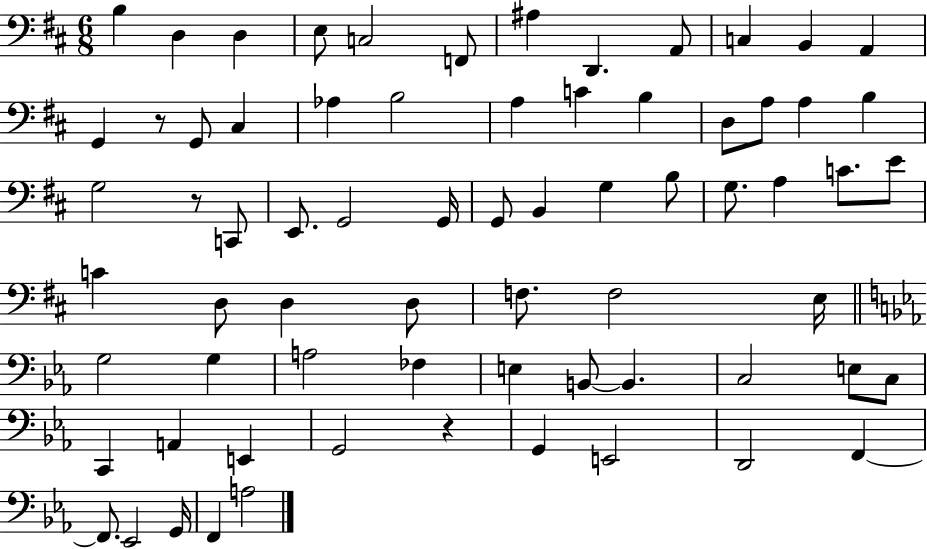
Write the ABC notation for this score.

X:1
T:
M:6/8
L:1/8
K:D clef=bass
B,2 D,2 D,2 | E, =C,4 =F,, | ^A,2 D,,3 =A,, | =C,2 B,,2 A,,2 |
G,,2 z G,, C,2 | _A,2 B,4 | A,2 =C2 B,2 | D, A, A,2 B,2 |
G,4 z =C,, | E,,3/2 G,,4 G,,/2 | G,, B,,2 G,2 B, | G,3/2 A,2 =C3/2 E |
=C2 D, D,2 D, | =F,3/2 =F,4 E,/2 ||
K:Eb clef=bass
G,4 G,2 | =A,4 _F,2 | =E,2 =B,,- =B,,3 | C,4 =E, C, |
C,,2 =A,,2 =E,,2 | G,,4 z2 | G,,2 =E,,4 | D,,4 F,,2- |
F,,3/2 E,,4 G,,/2 | F,,2 =A,4 |]